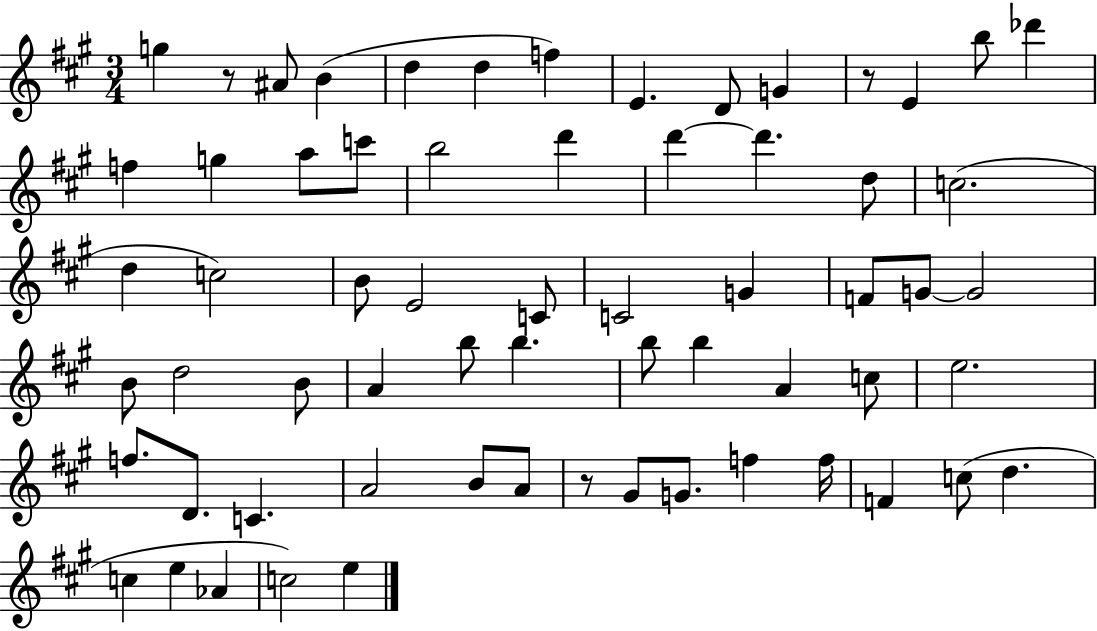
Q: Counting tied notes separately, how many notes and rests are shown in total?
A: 64